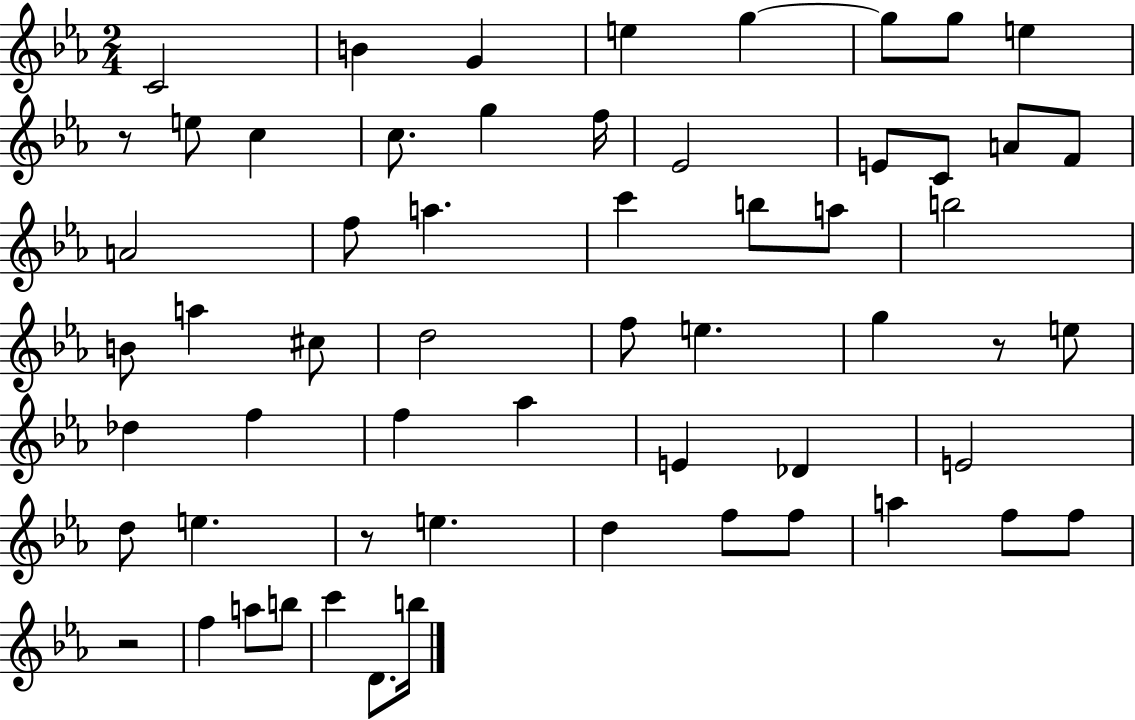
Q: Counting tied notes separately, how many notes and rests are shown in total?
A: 59